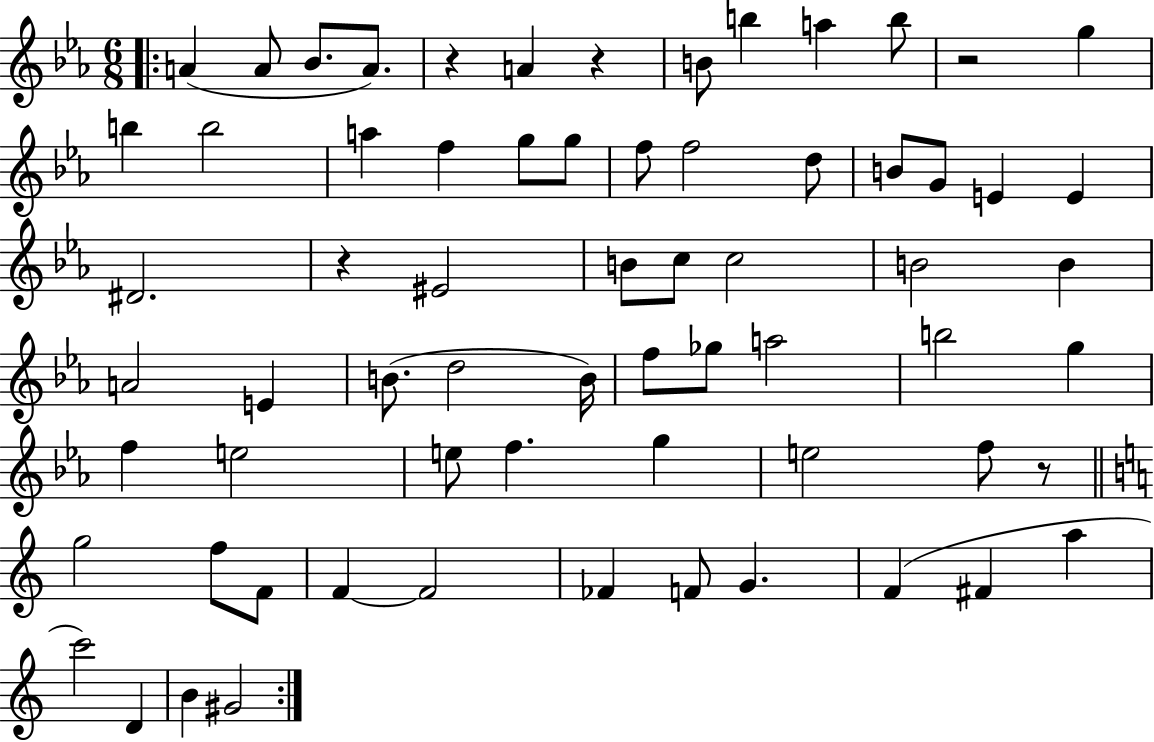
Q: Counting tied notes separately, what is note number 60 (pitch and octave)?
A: D4